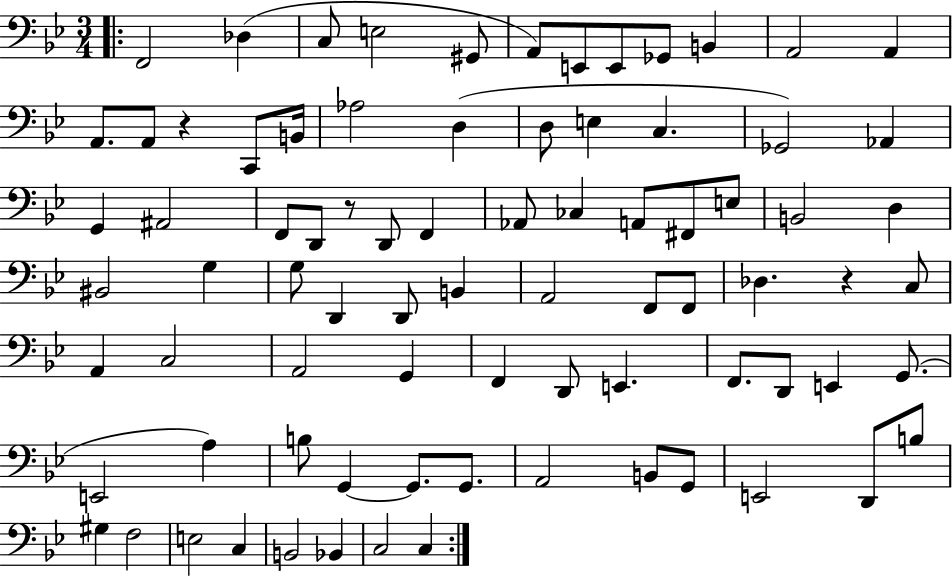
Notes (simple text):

F2/h Db3/q C3/e E3/h G#2/e A2/e E2/e E2/e Gb2/e B2/q A2/h A2/q A2/e. A2/e R/q C2/e B2/s Ab3/h D3/q D3/e E3/q C3/q. Gb2/h Ab2/q G2/q A#2/h F2/e D2/e R/e D2/e F2/q Ab2/e Cb3/q A2/e F#2/e E3/e B2/h D3/q B#2/h G3/q G3/e D2/q D2/e B2/q A2/h F2/e F2/e Db3/q. R/q C3/e A2/q C3/h A2/h G2/q F2/q D2/e E2/q. F2/e. D2/e E2/q G2/e. E2/h A3/q B3/e G2/q G2/e. G2/e. A2/h B2/e G2/e E2/h D2/e B3/e G#3/q F3/h E3/h C3/q B2/h Bb2/q C3/h C3/q